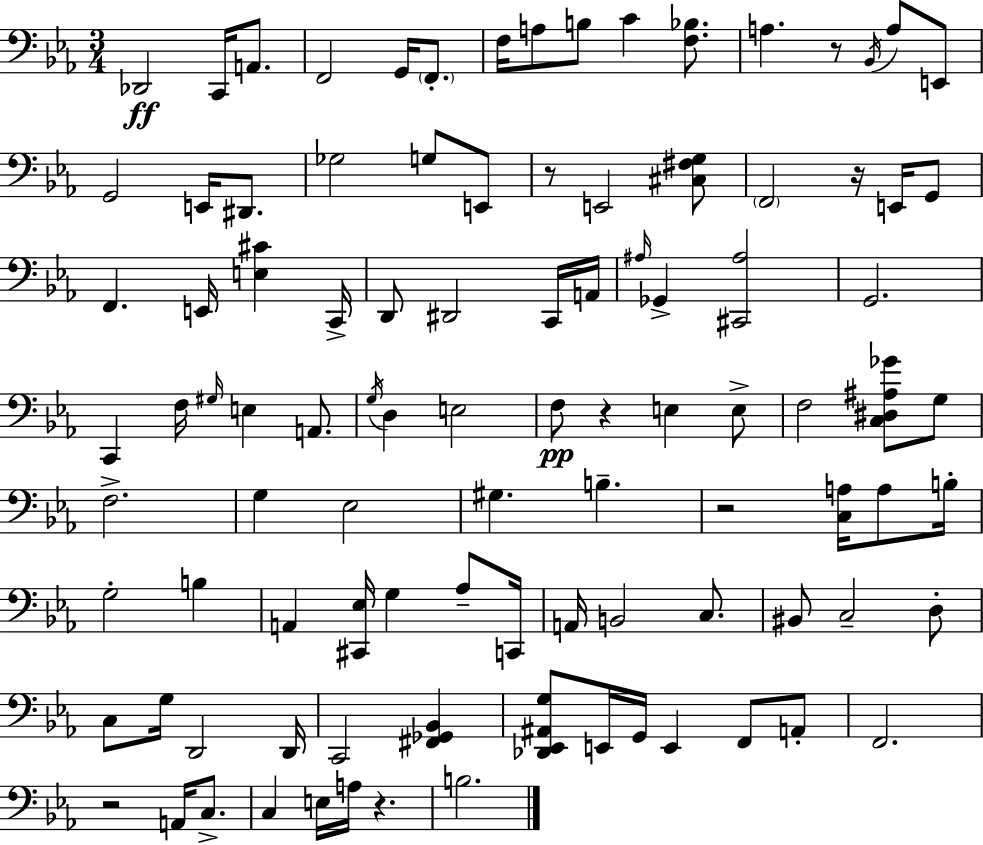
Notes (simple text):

Db2/h C2/s A2/e. F2/h G2/s F2/e. F3/s A3/e B3/e C4/q [F3,Bb3]/e. A3/q. R/e {Bb2/s} A3/e E2/e G2/h E2/s D#2/e. Gb3/h G3/e E2/e R/e E2/h [C#3,F#3,G3]/e F2/h R/s E2/s G2/e F2/q. E2/s [E3,C#4]/q C2/s D2/e D#2/h C2/s A2/s {A#3/s} Gb2/q [C#2,A#3]/h G2/h. C2/q F3/s {G#3/s} E3/q A2/e. {G3/s} D3/q E3/h F3/e R/q E3/q E3/e F3/h [C3,D#3,A#3,Gb4]/e G3/e F3/h. G3/q Eb3/h G#3/q. B3/q. R/h [C3,A3]/s A3/e B3/s G3/h B3/q A2/q [C#2,Eb3]/s G3/q Ab3/e C2/s A2/s B2/h C3/e. B#2/e C3/h D3/e C3/e G3/s D2/h D2/s C2/h [F#2,Gb2,Bb2]/q [Db2,Eb2,A#2,G3]/e E2/s G2/s E2/q F2/e A2/e F2/h. R/h A2/s C3/e. C3/q E3/s A3/s R/q. B3/h.